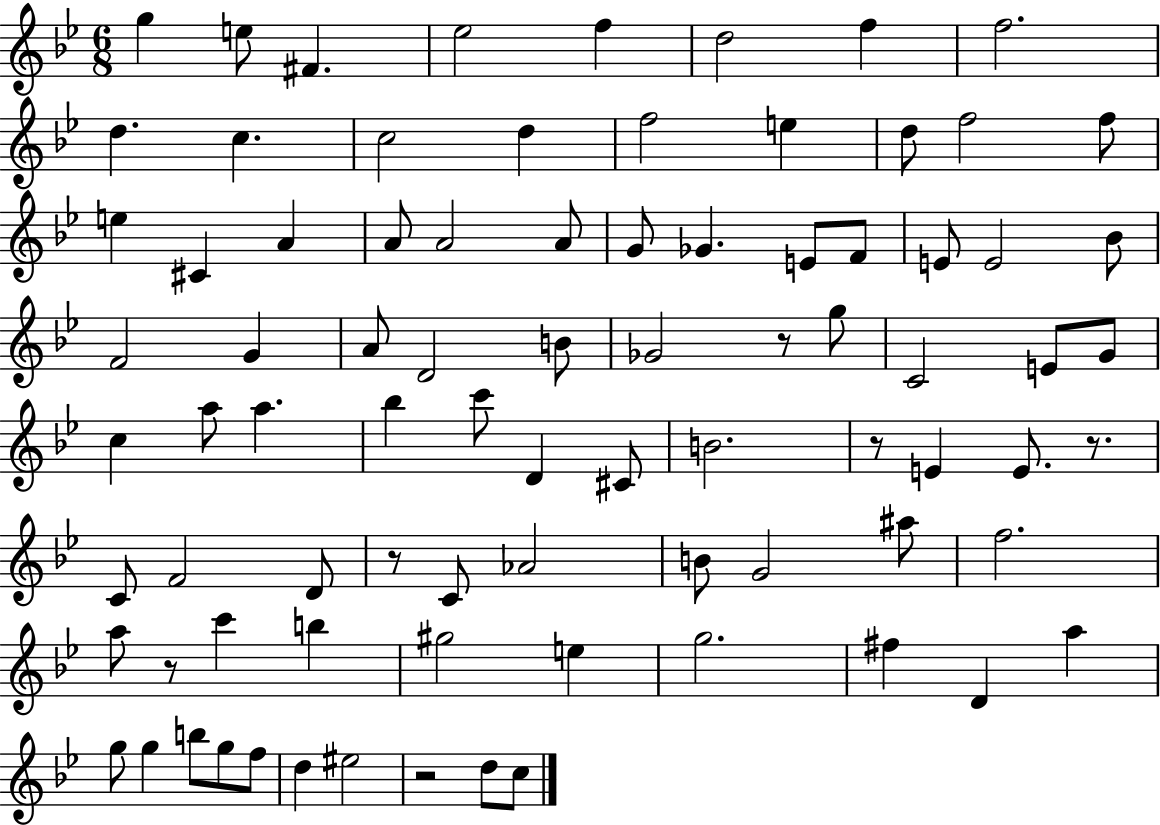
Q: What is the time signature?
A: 6/8